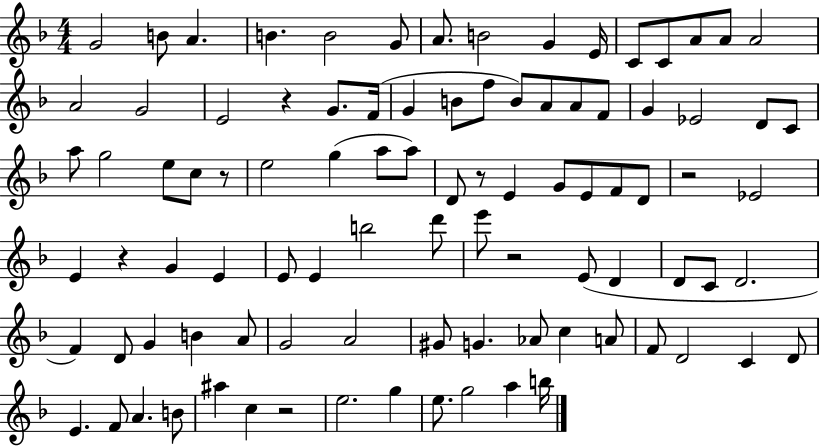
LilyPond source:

{
  \clef treble
  \numericTimeSignature
  \time 4/4
  \key f \major
  g'2 b'8 a'4. | b'4. b'2 g'8 | a'8. b'2 g'4 e'16 | c'8 c'8 a'8 a'8 a'2 | \break a'2 g'2 | e'2 r4 g'8. f'16( | g'4 b'8 f''8 b'8) a'8 a'8 f'8 | g'4 ees'2 d'8 c'8 | \break a''8 g''2 e''8 c''8 r8 | e''2 g''4( a''8 a''8) | d'8 r8 e'4 g'8 e'8 f'8 d'8 | r2 ees'2 | \break e'4 r4 g'4 e'4 | e'8 e'4 b''2 d'''8 | e'''8 r2 e'8( d'4 | d'8 c'8 d'2. | \break f'4) d'8 g'4 b'4 a'8 | g'2 a'2 | gis'8 g'4. aes'8 c''4 a'8 | f'8 d'2 c'4 d'8 | \break e'4. f'8 a'4. b'8 | ais''4 c''4 r2 | e''2. g''4 | e''8. g''2 a''4 b''16 | \break \bar "|."
}